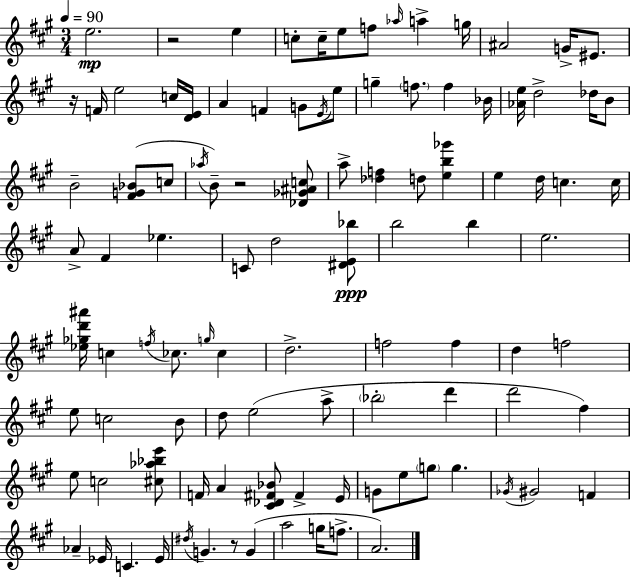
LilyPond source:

{
  \clef treble
  \numericTimeSignature
  \time 3/4
  \key a \major
  \tempo 4 = 90
  e''2.\mp | r2 e''4 | c''8-. c''16-- e''8 f''8 \grace { aes''16 } a''4-> g''16 | ais'2 g'16-> eis'8. | \break r16 f'16 e''2 c''16 <d' e'>16 | a'4 f'4 g'8 \acciaccatura { e'16 } e''8 | g''4-- \parenthesize f''8. f''4 bes'16 | <aes' e''>16 d''2-> des''16 b'8 | \break b'2-- <fis' g' bes'>8( c''8 | \acciaccatura { aes''16 }) b'8-- r2 <des' ges' ais' c''>8 | a''8-> <des'' f''>4 d''8 <e'' b'' ges'''>4 | e''4 d''16 c''4. c''16 | \break a'8-> fis'4 ees''4. | c'8 d''2 <dis' e' bes''>8\ppp | b''2 b''4 | e''2. | \break <ees'' ges'' d''' ais'''>16 c''4 \acciaccatura { f''16 } ces''8. \grace { g''16 } ces''4 | d''2.-> | f''2 f''4 | d''4 f''2 | \break e''8 c''2 b'8 | d''8 e''2( a''8-> | \parenthesize bes''2-. d'''4 | d'''2 fis''4) | \break e''8 c''2 <cis'' aes'' bes'' e'''>8 | f'16 a'4 <cis' des' fis' bes'>8 fis'4-> e'16 | g'8 e''8 \parenthesize g''8 g''4. | \acciaccatura { ges'16 } gis'2 f'4 | \break aes'4-- ees'16 c'4. ees'16 | \acciaccatura { dis''16 } g'4. r8 g'4( | a''2 g''16 f''8.-> | a'2.) | \break \bar "|."
}